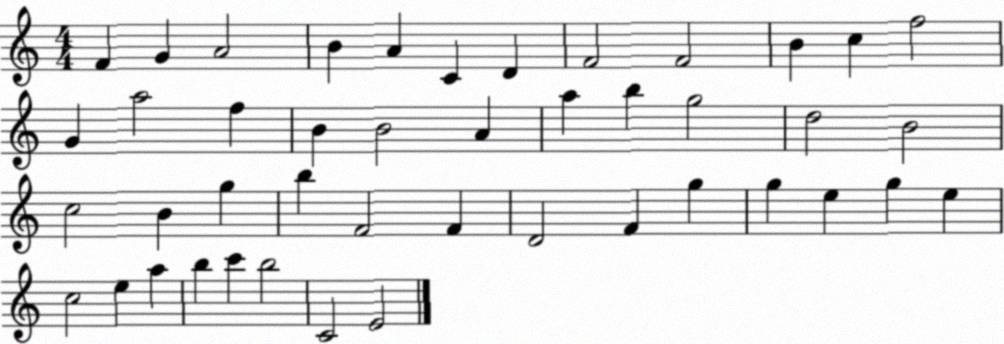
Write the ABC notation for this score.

X:1
T:
M:4/4
L:1/8
K:C
F2 G2 A4 | B2 A2 C2 D2 | F4 F4 | B2 c2 f4 |
G2 a4 f2 | B2 B4 A2 | a2 b2 g4 | d4 B4 |
c4 B2 g2 | b2 F4 F2 | D4 F2 g2 | g2 e2 g2 e2 |
c4 e2 a2 | b2 c'2 b4 | C4 E4 |]